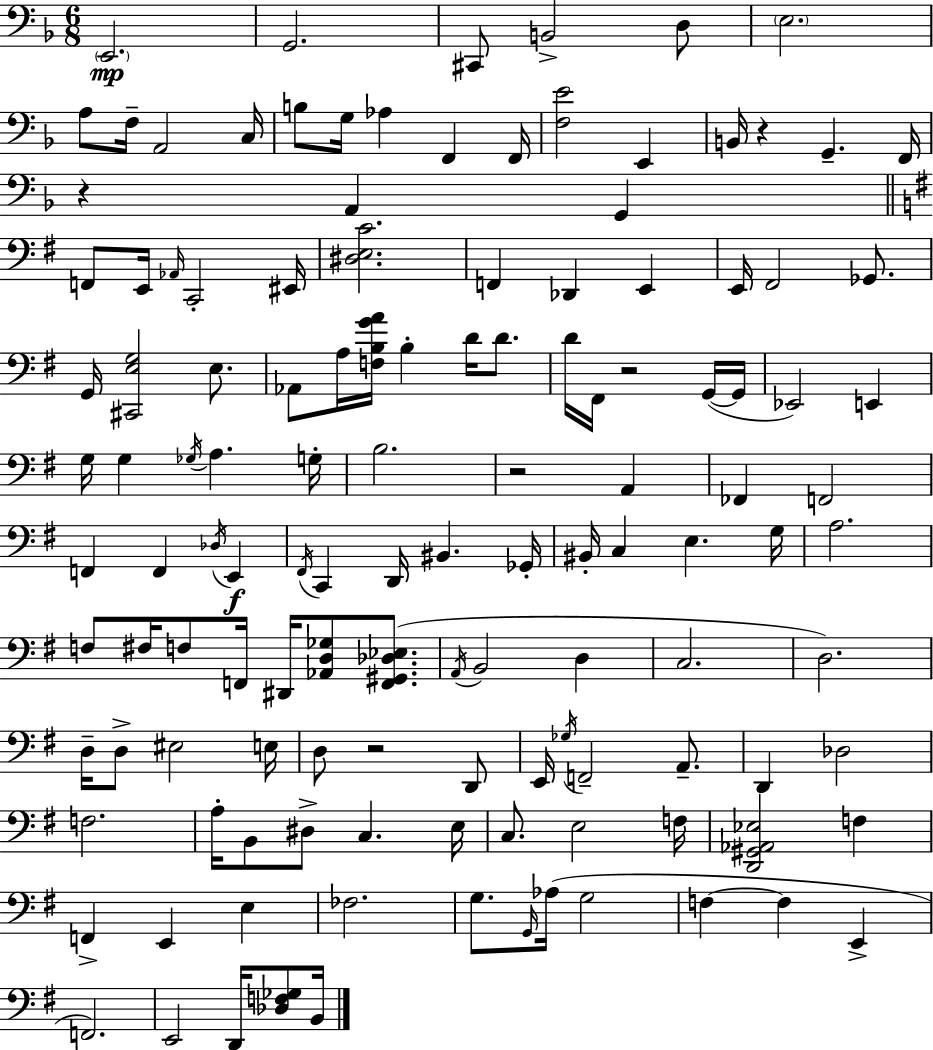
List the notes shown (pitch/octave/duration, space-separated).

E2/h. G2/h. C#2/e B2/h D3/e E3/h. A3/e F3/s A2/h C3/s B3/e G3/s Ab3/q F2/q F2/s [F3,E4]/h E2/q B2/s R/q G2/q. F2/s R/q A2/q G2/q F2/e E2/s {Ab2/s} C2/h E#2/s [D#3,E3,C4]/h. F2/q Db2/q E2/q E2/s F#2/h Gb2/e. G2/s [C#2,E3,G3]/h E3/e. Ab2/e A3/s [F3,B3,G4,A4]/s B3/q D4/s D4/e. D4/s F#2/s R/h G2/s G2/s Eb2/h E2/q G3/s G3/q {Gb3/s} A3/q. G3/s B3/h. R/h A2/q Fb2/q F2/h F2/q F2/q {Db3/s} E2/q {F#2/s} C2/q D2/s B#2/q. Gb2/s B#2/s C3/q E3/q. G3/s A3/h. F3/e F#3/s F3/e F2/s D#2/s [Ab2,D3,Gb3]/e [F2,G#2,Db3,Eb3]/e. {A2/s} B2/h D3/q C3/h. D3/h. D3/s D3/e E#3/h E3/s D3/e R/h D2/e E2/s {Gb3/s} F2/h A2/e. D2/q Db3/h F3/h. A3/s B2/e D#3/e C3/q. E3/s C3/e. E3/h F3/s [D2,G#2,Ab2,Eb3]/h F3/q F2/q E2/q E3/q Fb3/h. G3/e. {G2/s} Ab3/s G3/h F3/q F3/q E2/q F2/h. E2/h D2/s [Db3,F3,Gb3]/e B2/s